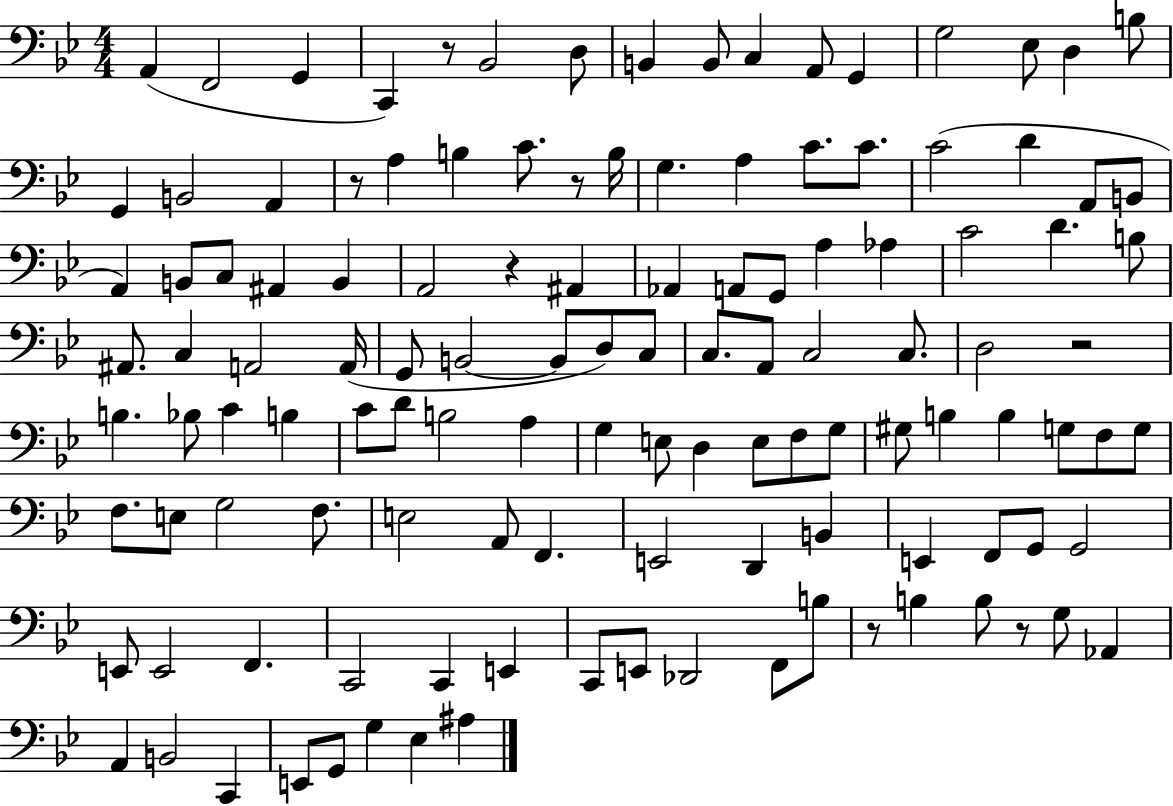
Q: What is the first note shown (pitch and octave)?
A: A2